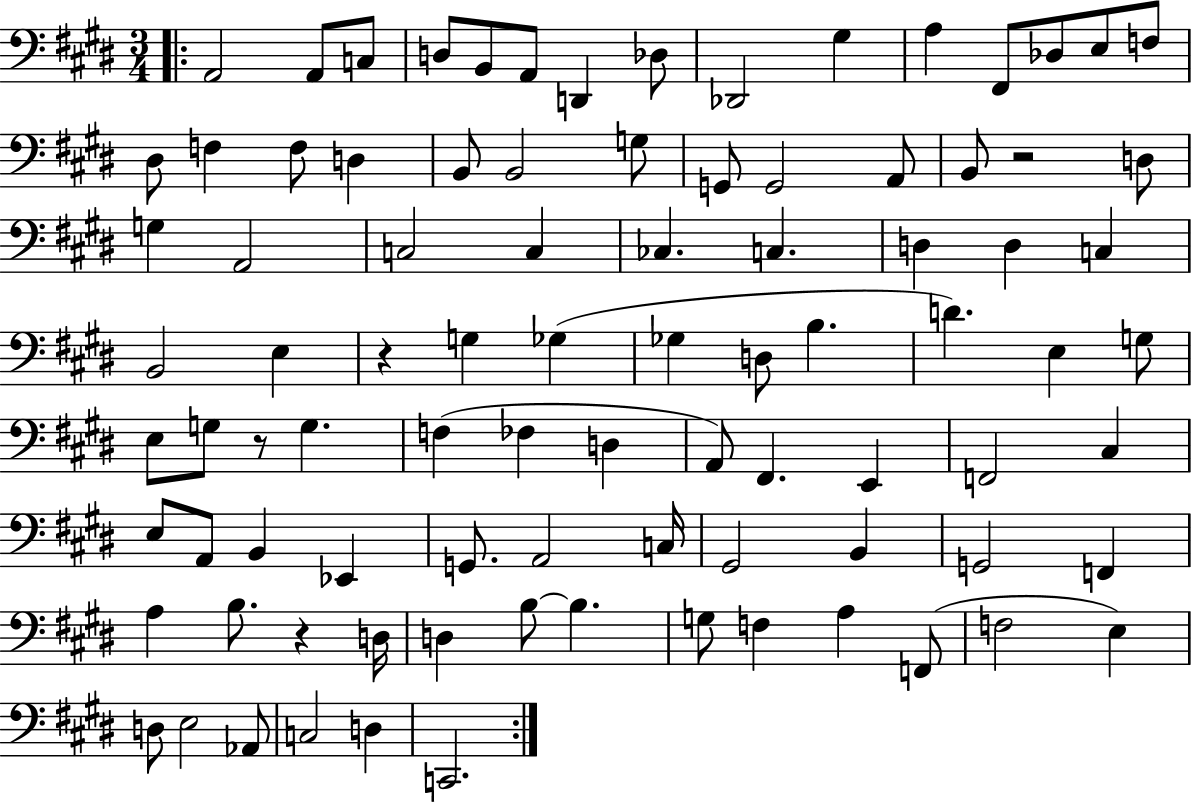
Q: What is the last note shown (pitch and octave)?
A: C2